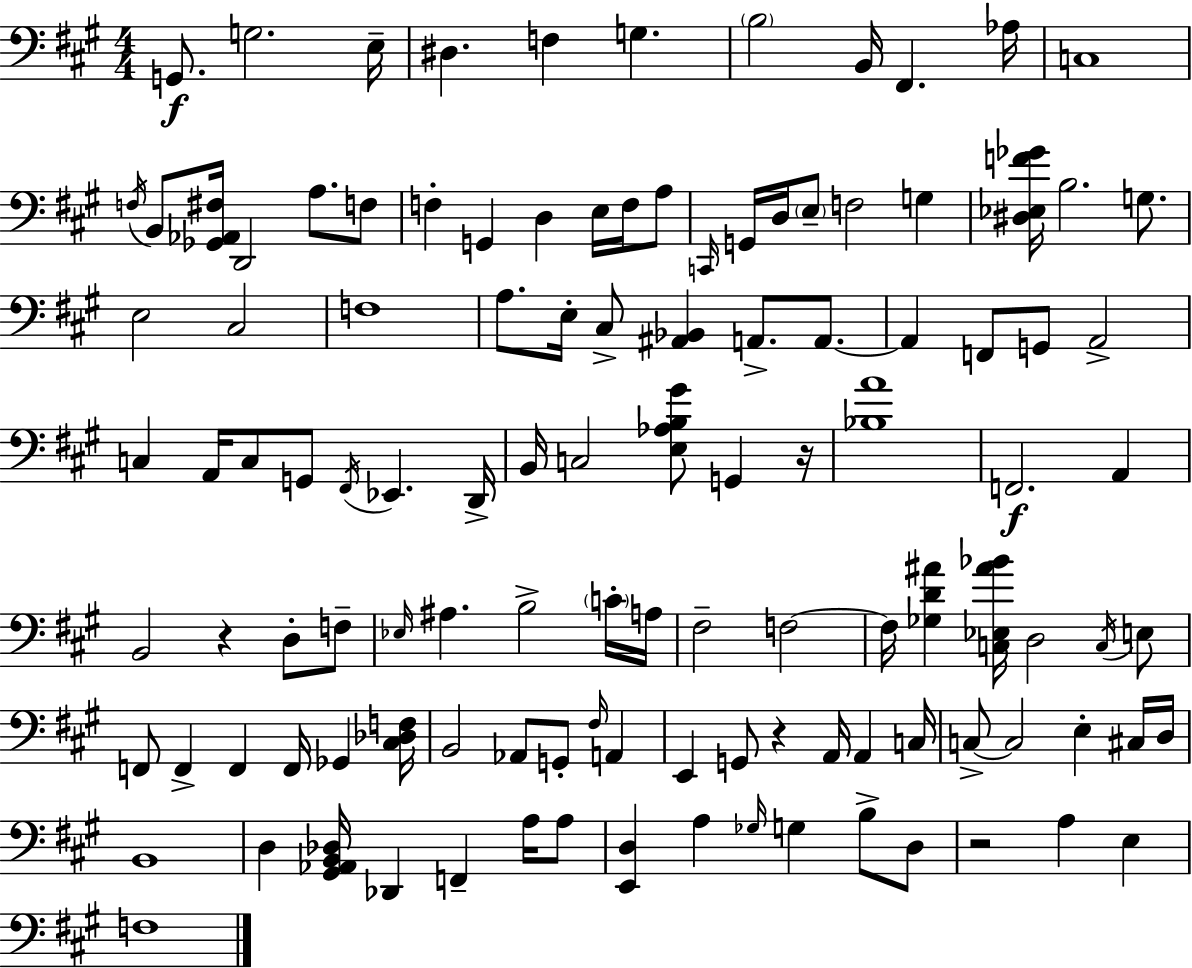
X:1
T:
M:4/4
L:1/8
K:A clef=bass
!f!=G,,3/2 =G,6 !tenuto!E,/2 | ^D,3 =F,2 =G,3 | B,4 B,,/2 F,,3 _A,/2 | =C,8 |
{/=F,/2} B,, [_G,,_A,,^F,]/2 D,,4 =A,3/2 =F, | .=F,2 =G,,2 D,2 E,/2 =F,/2 A, | {=C,,/2} =G,,/2 D,/2 !tenuto!E, =F,4 =G,2 | [^D,_E,=F_G]/2 B,6 =G,3/2 |
E,4 C,4 | =F,8 | A,3/2 .E,/2 !accent!C, [^A,,_B,,]2 !accent!=A,,3/2 =A,,3/2- | A,,2 =F,, =G,, !accent!A,,4 |
=C,2 A,,/2 =C, =G,, {/F,,/2} _E,,3 !accent!D,,/2 | B,,/2 =C,4 [E,_A,B,G] =G,,2 z/2 | [_B,A]8 | !f!=F,,6 A,,2 |
B,,4 z2 .D, !tenuto!=F, | {_E,/2} ^A,3 !accent!B,4 .=C/2 =A,/2 | !tenuto!F,4 =F,4- | =F,/2 [_G,D^A]2 [=C,_E,^A_B]/2 D,4 {/=C,/2} =E, |
=F,, !accent!=F,,2 =F,,2 =F,,/2 _G,,2 [C,_D,=F,]/2 | B,,4 _A,, .=G,, {F,/2} =A,,2 | E,,2 =G,, z2 A,,/2 A,,2 =C,/2 | !accent!=C,- =C,4 .E,2 ^C,/2 D,/2 |
B,,8 | D,2 [G,,_A,,B,,_D,]/2 _D,,2 !tenuto!=F,,2 =A,/2 =A, | [E,,D,]2 A,2 {_G,/2} =G,2 !accent!B, D, | z4 A,2 E,2 |
=F,8 |]